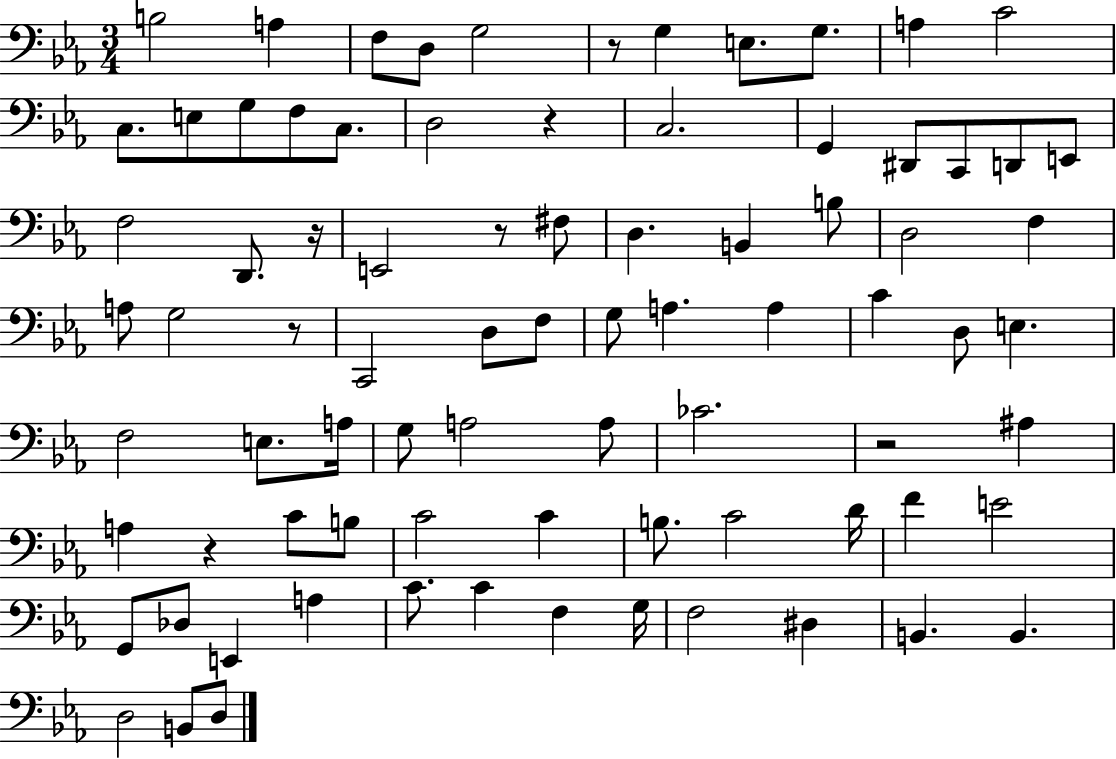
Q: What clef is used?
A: bass